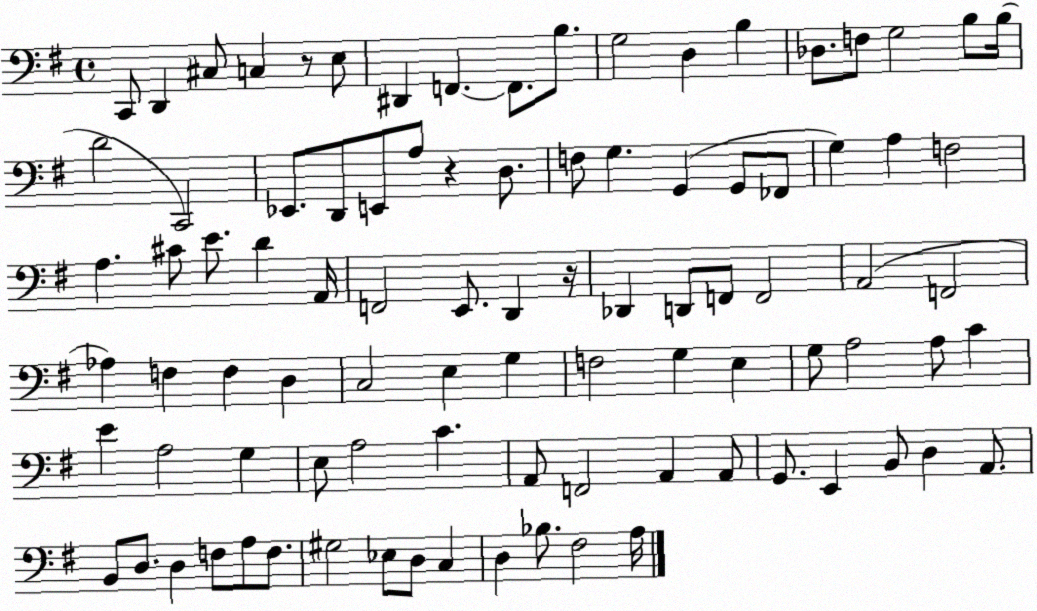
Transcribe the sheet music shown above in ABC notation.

X:1
T:
M:C
L:1/8
K:G clef=bass
C,, D,,2 ^C, =C,2 z E, | ^D,,2 =F,,3- =F,,3/2 B,3/2 | G,4 D,2 B,2 | _D,3/2 =F, G,4 B, (B,/2 |
D4 C,,4) | _E,,3/2 D,, =E,, A, z2 D,3/2 | =F, G,3 (G,,2 G,, _F,, | G,2) A,2 =F,4 |
A,3 ^C E3/2 D2 A,,/2 | =F,,4 E,,3/2 D,,2 z/2 | _D,,2 =D,, =F,, =F,,4 | (A,,4 =F,,4 |
_A,2) =F,2 =F,2 D,2 | C,4 E,2 G,2 | =F,4 G,2 E,2 | G, A,4 A, C2 |
E2 A,4 G,2 | E, A,4 C3 | A,, =F,,4 A,,2 A,, | G,,3/2 E,,2 B,, D,2 A,,3/2 |
B,, D,3/2 D,2 =F, A, =F,3/2 | ^G,4 _E, D, C,2 | D,2 _B,3/2 F,4 A,/2 |]